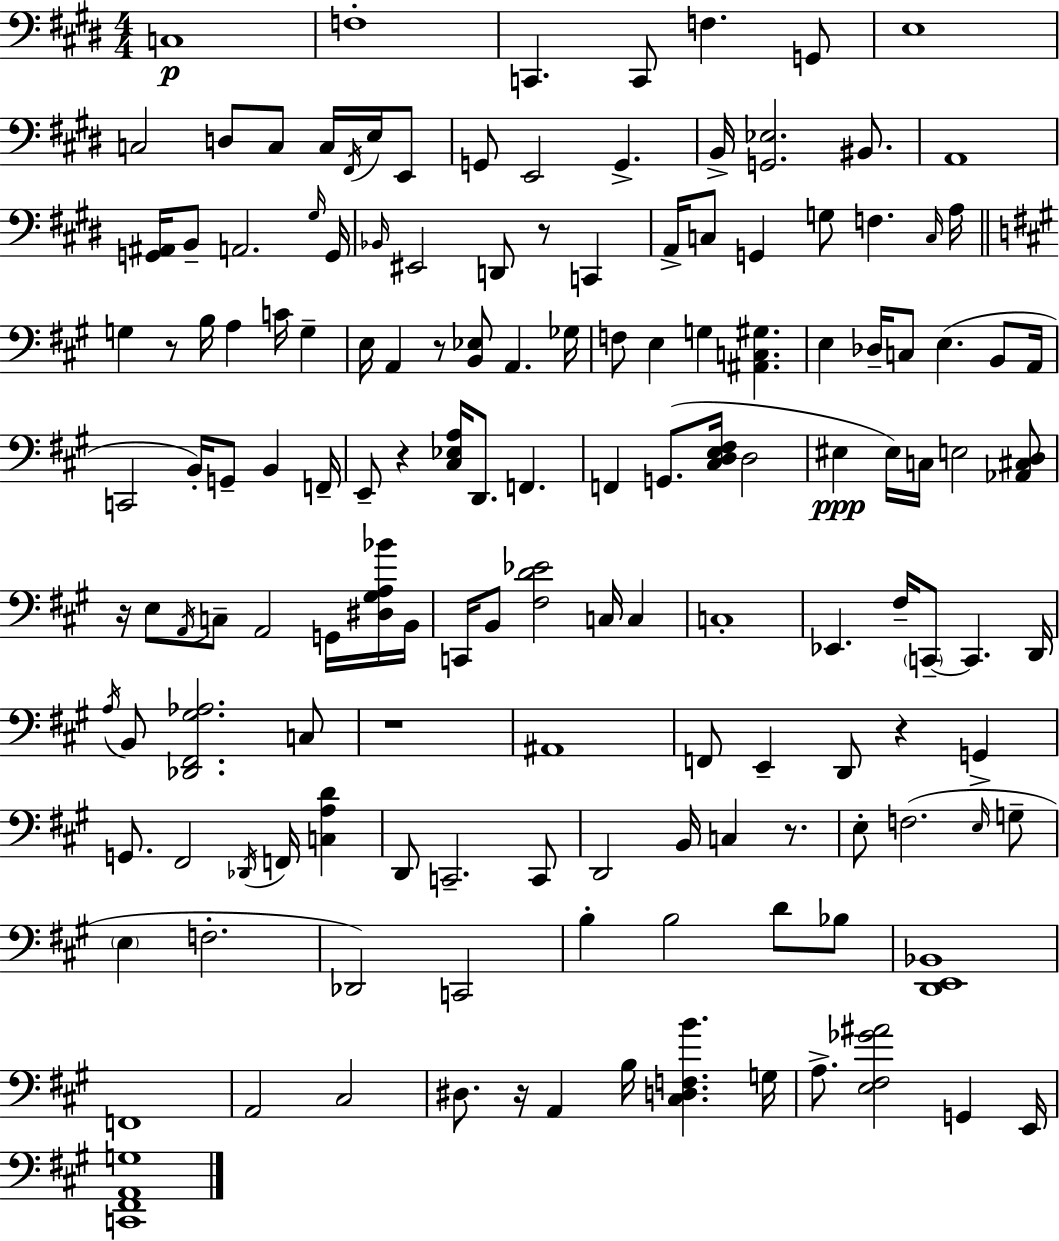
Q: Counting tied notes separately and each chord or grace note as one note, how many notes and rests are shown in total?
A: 148